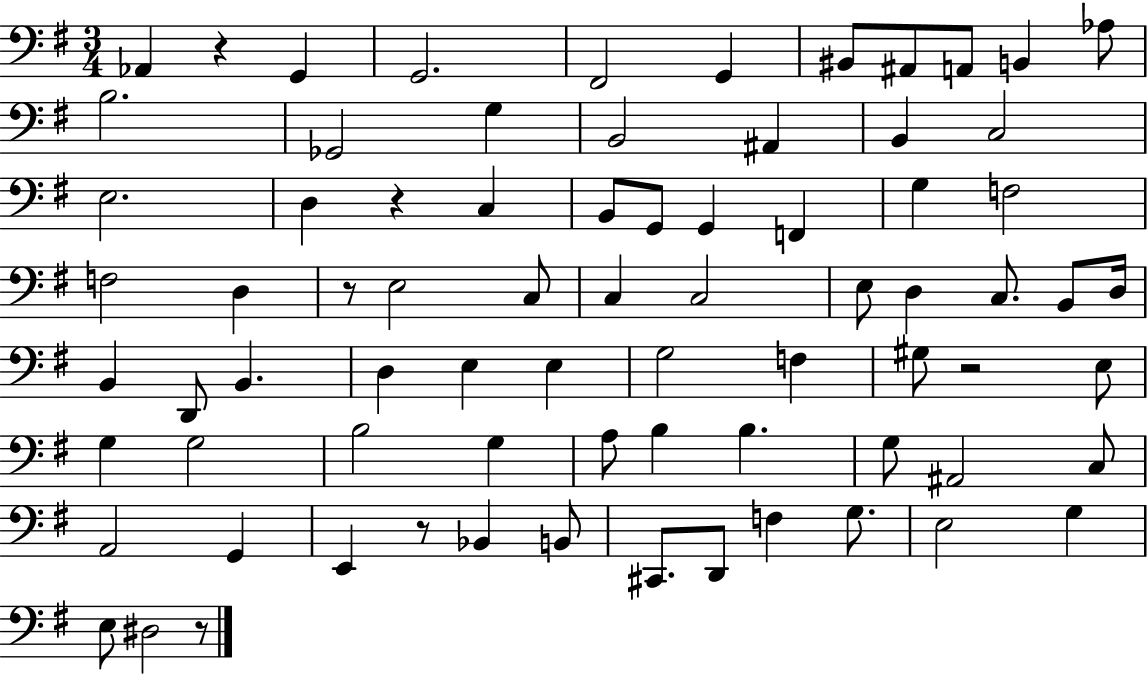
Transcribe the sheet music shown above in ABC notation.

X:1
T:
M:3/4
L:1/8
K:G clef=bass
_A,,2 z2 G,,2 | G,,6 | F,,4 G,,2 | ^B,, ^A,, =A,, =B,,2 _A, |
B,6 | _G,,4 =G,2 | B,,4 ^A,,2 | B,,2 C,4 |
E,6 | D,2 z2 C,2 | B,, G,, G,,2 =F,,2 | G,2 =F,4 |
=F,4 D,2 | z E,4 C, | C,2 C,4 | E, D,2 C,3/2 B,, D,/2 |
B,,2 D,, B,,3 | D,2 E,2 E,2 | G,4 =F,2 | ^G, z4 E, |
G,2 G,4 | B,4 G,2 | A, B,2 B,3 | G, ^A,,4 C, |
A,,4 G,,2 | E,,2 z _B,,2 =B,, | ^C,,3/2 D,, =F,2 G,3/2 | E,4 G,2 |
E, ^D,4 z |]